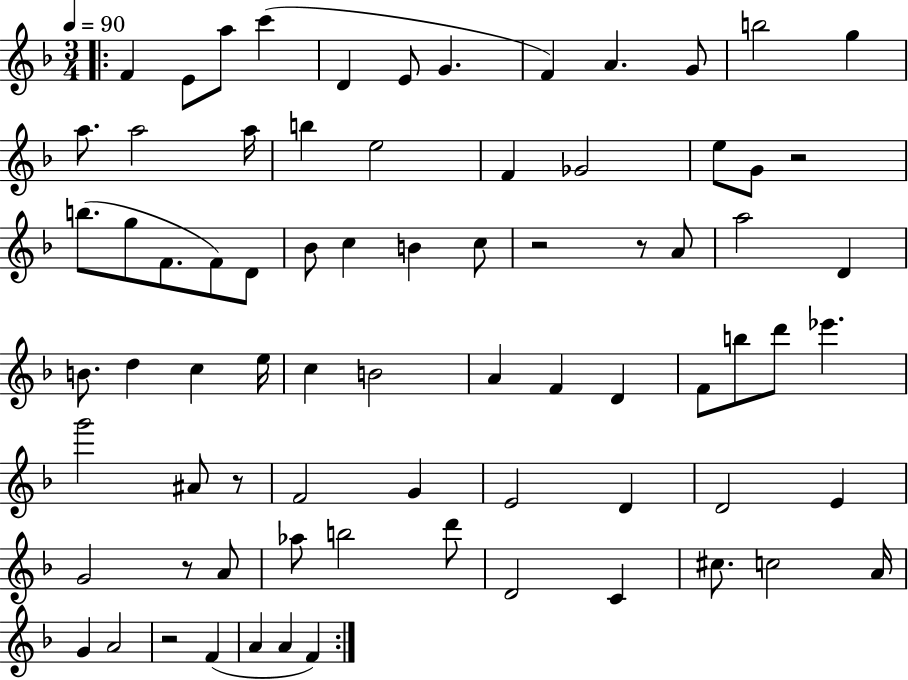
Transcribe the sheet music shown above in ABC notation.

X:1
T:
M:3/4
L:1/8
Q:1/4=90
K:F
|: F2 E a (c'2 | D2 E G3 | F2) A3 G | =b4 g2 |
a3/2 a4 a/2 | =b2 e4 | F2 _G4 | e G z4 |
(=b3/2 g F3/2 F) D | B c2 =B2 c | z4 z A | a4 D2 |
=B3/2 d2 c2 e/2 | c2 =B4 | A2 F2 D2 | F =b d' _e'3 |
g'4 ^A z | F4 G2 | E4 D2 | D4 E2 |
G4 z A | _a =b4 d' | D4 C2 | ^c3/2 =c4 A/2 |
G2 A4 | z4 (F2 | A2 A2 F2) :|